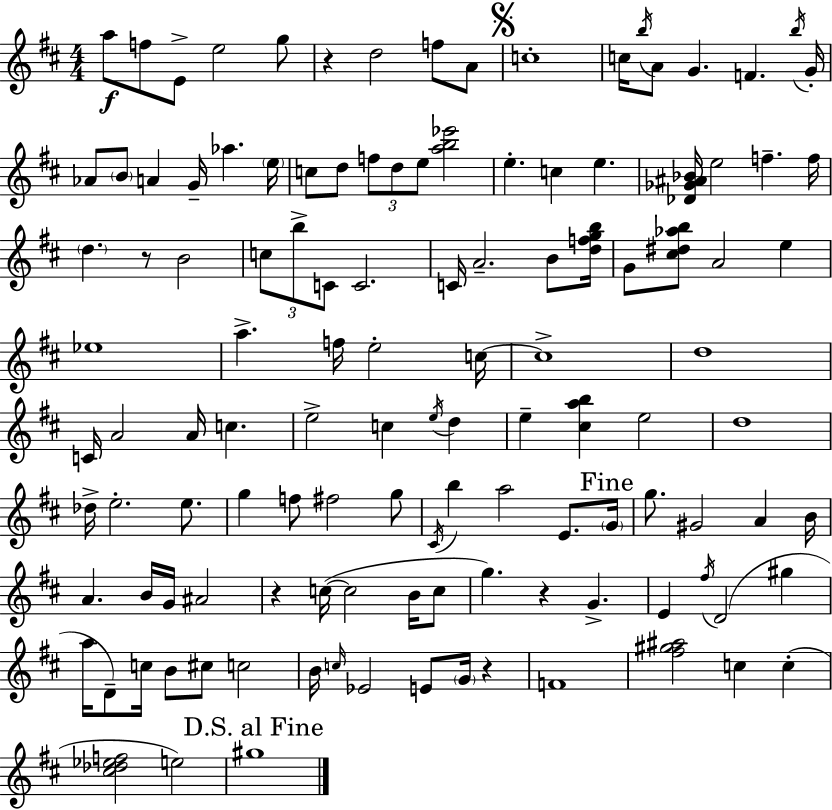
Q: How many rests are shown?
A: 5